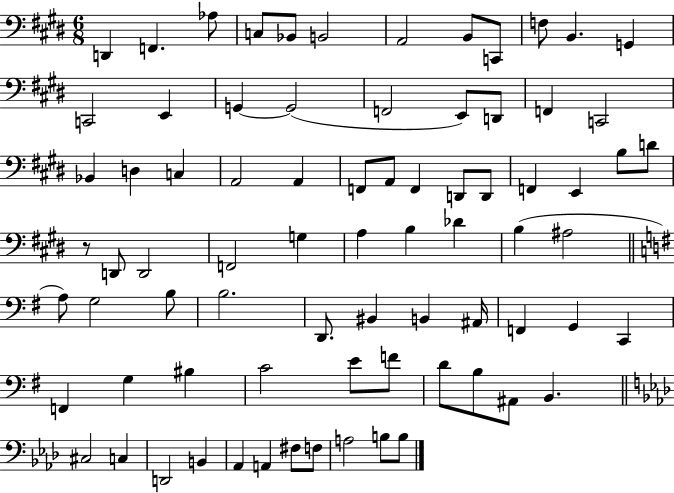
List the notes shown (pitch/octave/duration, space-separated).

D2/q F2/q. Ab3/e C3/e Bb2/e B2/h A2/h B2/e C2/e F3/e B2/q. G2/q C2/h E2/q G2/q G2/h F2/h E2/e D2/e F2/q C2/h Bb2/q D3/q C3/q A2/h A2/q F2/e A2/e F2/q D2/e D2/e F2/q E2/q B3/e D4/e R/e D2/e D2/h F2/h G3/q A3/q B3/q Db4/q B3/q A#3/h A3/e G3/h B3/e B3/h. D2/e. B#2/q B2/q A#2/s F2/q G2/q C2/q F2/q G3/q B#3/q C4/h E4/e F4/e D4/e B3/e A#2/e B2/q. C#3/h C3/q D2/h B2/q Ab2/q A2/q F#3/e F3/e A3/h B3/e B3/e